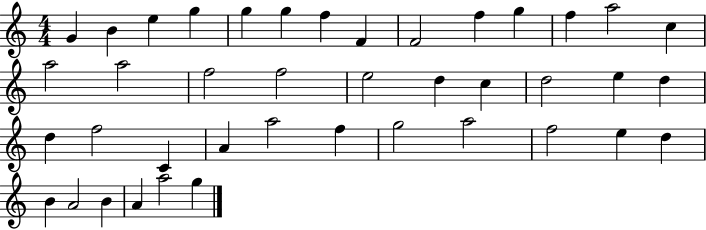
{
  \clef treble
  \numericTimeSignature
  \time 4/4
  \key c \major
  g'4 b'4 e''4 g''4 | g''4 g''4 f''4 f'4 | f'2 f''4 g''4 | f''4 a''2 c''4 | \break a''2 a''2 | f''2 f''2 | e''2 d''4 c''4 | d''2 e''4 d''4 | \break d''4 f''2 c'4 | a'4 a''2 f''4 | g''2 a''2 | f''2 e''4 d''4 | \break b'4 a'2 b'4 | a'4 a''2 g''4 | \bar "|."
}